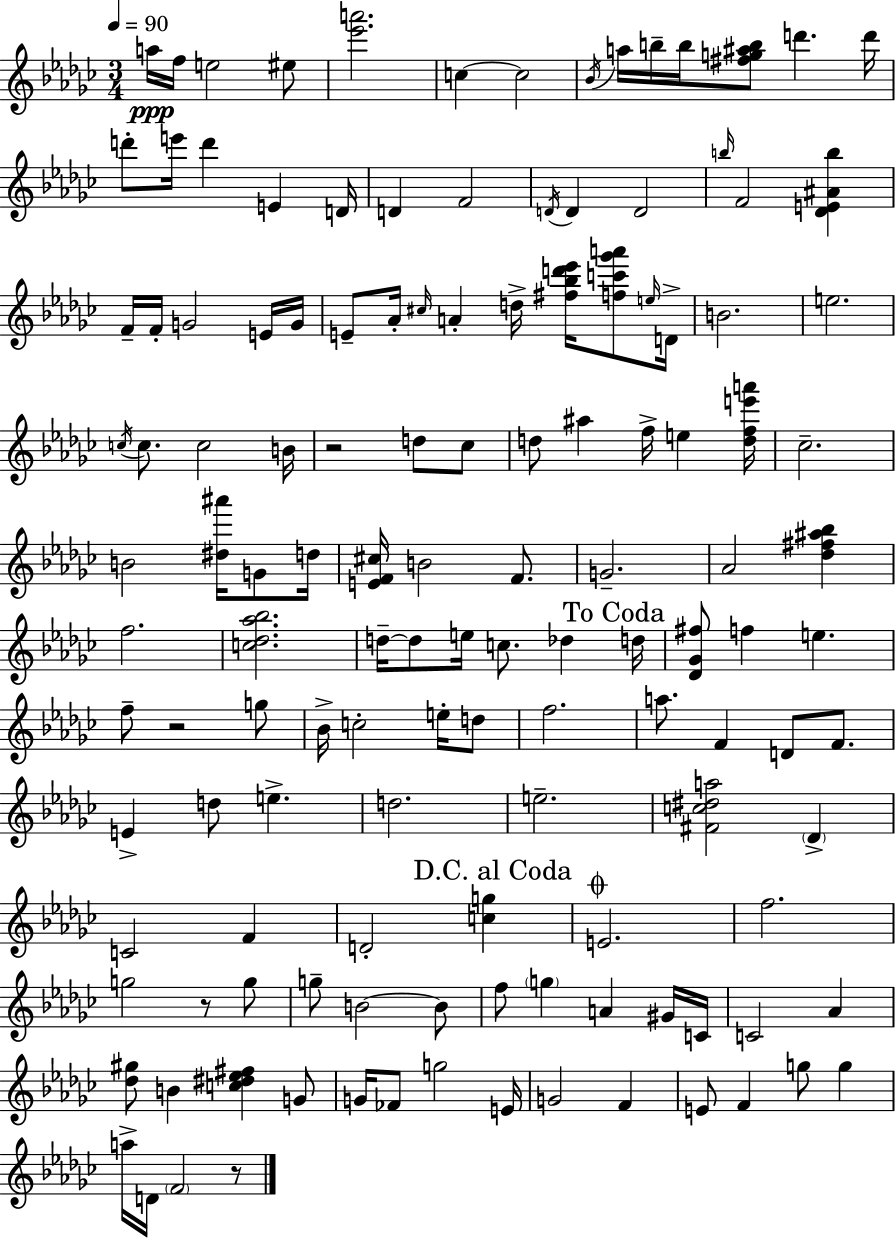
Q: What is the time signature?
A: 3/4